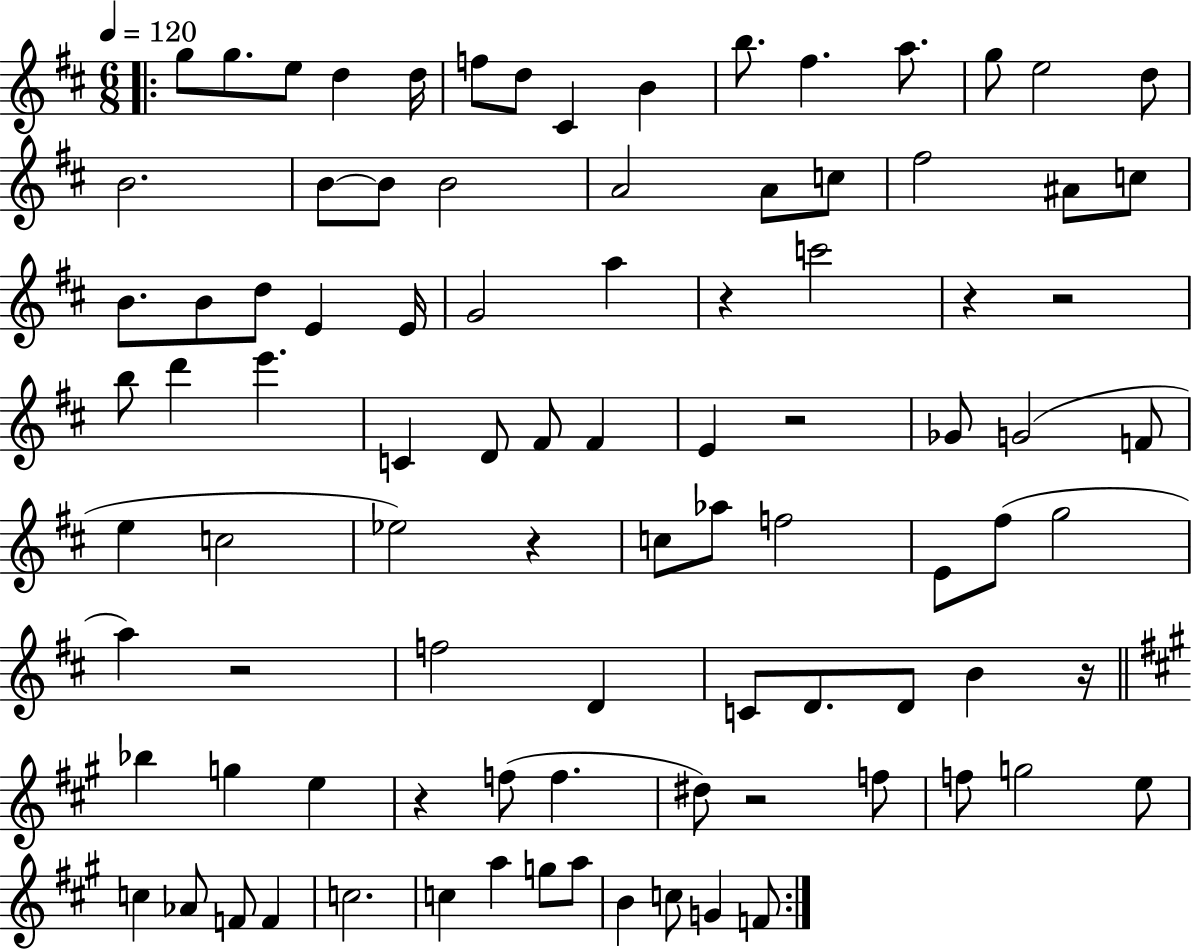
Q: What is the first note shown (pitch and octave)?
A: G5